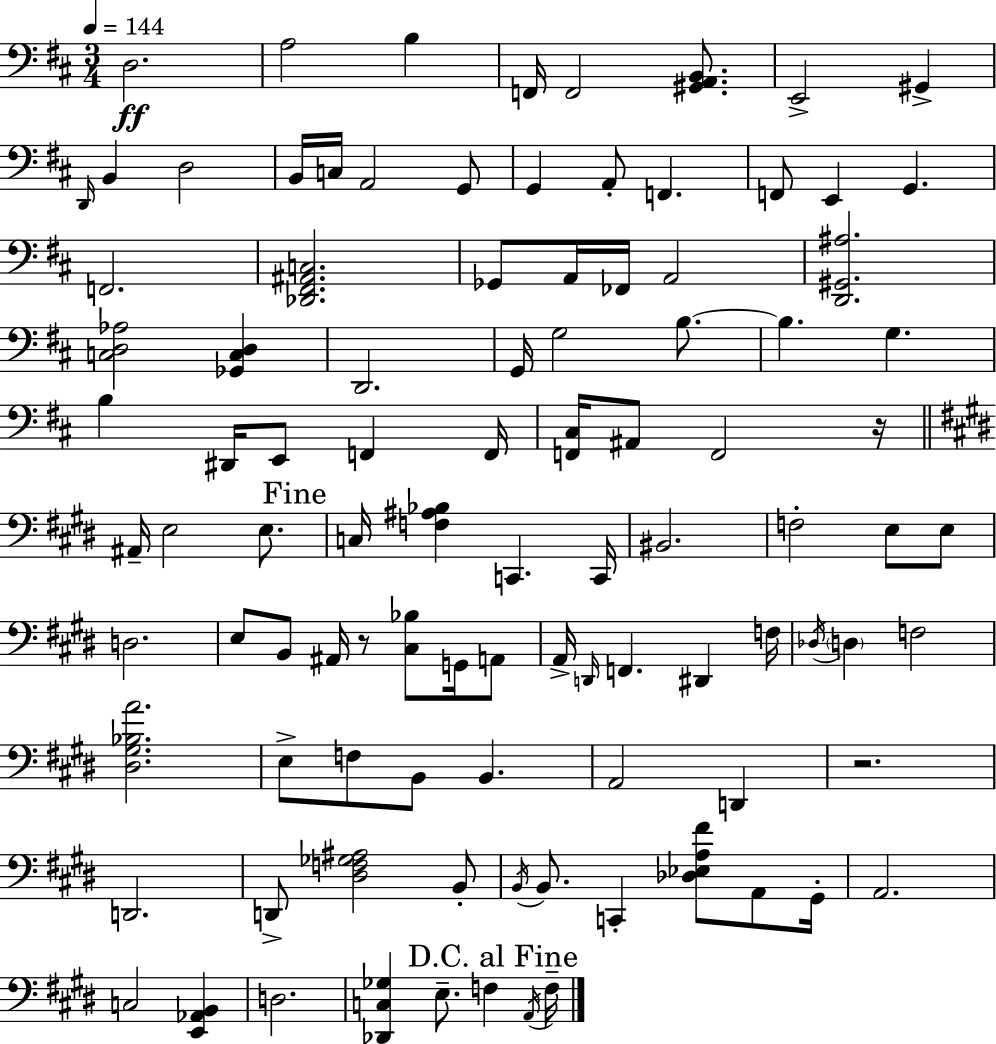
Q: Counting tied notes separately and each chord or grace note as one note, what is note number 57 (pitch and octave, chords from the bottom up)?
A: E3